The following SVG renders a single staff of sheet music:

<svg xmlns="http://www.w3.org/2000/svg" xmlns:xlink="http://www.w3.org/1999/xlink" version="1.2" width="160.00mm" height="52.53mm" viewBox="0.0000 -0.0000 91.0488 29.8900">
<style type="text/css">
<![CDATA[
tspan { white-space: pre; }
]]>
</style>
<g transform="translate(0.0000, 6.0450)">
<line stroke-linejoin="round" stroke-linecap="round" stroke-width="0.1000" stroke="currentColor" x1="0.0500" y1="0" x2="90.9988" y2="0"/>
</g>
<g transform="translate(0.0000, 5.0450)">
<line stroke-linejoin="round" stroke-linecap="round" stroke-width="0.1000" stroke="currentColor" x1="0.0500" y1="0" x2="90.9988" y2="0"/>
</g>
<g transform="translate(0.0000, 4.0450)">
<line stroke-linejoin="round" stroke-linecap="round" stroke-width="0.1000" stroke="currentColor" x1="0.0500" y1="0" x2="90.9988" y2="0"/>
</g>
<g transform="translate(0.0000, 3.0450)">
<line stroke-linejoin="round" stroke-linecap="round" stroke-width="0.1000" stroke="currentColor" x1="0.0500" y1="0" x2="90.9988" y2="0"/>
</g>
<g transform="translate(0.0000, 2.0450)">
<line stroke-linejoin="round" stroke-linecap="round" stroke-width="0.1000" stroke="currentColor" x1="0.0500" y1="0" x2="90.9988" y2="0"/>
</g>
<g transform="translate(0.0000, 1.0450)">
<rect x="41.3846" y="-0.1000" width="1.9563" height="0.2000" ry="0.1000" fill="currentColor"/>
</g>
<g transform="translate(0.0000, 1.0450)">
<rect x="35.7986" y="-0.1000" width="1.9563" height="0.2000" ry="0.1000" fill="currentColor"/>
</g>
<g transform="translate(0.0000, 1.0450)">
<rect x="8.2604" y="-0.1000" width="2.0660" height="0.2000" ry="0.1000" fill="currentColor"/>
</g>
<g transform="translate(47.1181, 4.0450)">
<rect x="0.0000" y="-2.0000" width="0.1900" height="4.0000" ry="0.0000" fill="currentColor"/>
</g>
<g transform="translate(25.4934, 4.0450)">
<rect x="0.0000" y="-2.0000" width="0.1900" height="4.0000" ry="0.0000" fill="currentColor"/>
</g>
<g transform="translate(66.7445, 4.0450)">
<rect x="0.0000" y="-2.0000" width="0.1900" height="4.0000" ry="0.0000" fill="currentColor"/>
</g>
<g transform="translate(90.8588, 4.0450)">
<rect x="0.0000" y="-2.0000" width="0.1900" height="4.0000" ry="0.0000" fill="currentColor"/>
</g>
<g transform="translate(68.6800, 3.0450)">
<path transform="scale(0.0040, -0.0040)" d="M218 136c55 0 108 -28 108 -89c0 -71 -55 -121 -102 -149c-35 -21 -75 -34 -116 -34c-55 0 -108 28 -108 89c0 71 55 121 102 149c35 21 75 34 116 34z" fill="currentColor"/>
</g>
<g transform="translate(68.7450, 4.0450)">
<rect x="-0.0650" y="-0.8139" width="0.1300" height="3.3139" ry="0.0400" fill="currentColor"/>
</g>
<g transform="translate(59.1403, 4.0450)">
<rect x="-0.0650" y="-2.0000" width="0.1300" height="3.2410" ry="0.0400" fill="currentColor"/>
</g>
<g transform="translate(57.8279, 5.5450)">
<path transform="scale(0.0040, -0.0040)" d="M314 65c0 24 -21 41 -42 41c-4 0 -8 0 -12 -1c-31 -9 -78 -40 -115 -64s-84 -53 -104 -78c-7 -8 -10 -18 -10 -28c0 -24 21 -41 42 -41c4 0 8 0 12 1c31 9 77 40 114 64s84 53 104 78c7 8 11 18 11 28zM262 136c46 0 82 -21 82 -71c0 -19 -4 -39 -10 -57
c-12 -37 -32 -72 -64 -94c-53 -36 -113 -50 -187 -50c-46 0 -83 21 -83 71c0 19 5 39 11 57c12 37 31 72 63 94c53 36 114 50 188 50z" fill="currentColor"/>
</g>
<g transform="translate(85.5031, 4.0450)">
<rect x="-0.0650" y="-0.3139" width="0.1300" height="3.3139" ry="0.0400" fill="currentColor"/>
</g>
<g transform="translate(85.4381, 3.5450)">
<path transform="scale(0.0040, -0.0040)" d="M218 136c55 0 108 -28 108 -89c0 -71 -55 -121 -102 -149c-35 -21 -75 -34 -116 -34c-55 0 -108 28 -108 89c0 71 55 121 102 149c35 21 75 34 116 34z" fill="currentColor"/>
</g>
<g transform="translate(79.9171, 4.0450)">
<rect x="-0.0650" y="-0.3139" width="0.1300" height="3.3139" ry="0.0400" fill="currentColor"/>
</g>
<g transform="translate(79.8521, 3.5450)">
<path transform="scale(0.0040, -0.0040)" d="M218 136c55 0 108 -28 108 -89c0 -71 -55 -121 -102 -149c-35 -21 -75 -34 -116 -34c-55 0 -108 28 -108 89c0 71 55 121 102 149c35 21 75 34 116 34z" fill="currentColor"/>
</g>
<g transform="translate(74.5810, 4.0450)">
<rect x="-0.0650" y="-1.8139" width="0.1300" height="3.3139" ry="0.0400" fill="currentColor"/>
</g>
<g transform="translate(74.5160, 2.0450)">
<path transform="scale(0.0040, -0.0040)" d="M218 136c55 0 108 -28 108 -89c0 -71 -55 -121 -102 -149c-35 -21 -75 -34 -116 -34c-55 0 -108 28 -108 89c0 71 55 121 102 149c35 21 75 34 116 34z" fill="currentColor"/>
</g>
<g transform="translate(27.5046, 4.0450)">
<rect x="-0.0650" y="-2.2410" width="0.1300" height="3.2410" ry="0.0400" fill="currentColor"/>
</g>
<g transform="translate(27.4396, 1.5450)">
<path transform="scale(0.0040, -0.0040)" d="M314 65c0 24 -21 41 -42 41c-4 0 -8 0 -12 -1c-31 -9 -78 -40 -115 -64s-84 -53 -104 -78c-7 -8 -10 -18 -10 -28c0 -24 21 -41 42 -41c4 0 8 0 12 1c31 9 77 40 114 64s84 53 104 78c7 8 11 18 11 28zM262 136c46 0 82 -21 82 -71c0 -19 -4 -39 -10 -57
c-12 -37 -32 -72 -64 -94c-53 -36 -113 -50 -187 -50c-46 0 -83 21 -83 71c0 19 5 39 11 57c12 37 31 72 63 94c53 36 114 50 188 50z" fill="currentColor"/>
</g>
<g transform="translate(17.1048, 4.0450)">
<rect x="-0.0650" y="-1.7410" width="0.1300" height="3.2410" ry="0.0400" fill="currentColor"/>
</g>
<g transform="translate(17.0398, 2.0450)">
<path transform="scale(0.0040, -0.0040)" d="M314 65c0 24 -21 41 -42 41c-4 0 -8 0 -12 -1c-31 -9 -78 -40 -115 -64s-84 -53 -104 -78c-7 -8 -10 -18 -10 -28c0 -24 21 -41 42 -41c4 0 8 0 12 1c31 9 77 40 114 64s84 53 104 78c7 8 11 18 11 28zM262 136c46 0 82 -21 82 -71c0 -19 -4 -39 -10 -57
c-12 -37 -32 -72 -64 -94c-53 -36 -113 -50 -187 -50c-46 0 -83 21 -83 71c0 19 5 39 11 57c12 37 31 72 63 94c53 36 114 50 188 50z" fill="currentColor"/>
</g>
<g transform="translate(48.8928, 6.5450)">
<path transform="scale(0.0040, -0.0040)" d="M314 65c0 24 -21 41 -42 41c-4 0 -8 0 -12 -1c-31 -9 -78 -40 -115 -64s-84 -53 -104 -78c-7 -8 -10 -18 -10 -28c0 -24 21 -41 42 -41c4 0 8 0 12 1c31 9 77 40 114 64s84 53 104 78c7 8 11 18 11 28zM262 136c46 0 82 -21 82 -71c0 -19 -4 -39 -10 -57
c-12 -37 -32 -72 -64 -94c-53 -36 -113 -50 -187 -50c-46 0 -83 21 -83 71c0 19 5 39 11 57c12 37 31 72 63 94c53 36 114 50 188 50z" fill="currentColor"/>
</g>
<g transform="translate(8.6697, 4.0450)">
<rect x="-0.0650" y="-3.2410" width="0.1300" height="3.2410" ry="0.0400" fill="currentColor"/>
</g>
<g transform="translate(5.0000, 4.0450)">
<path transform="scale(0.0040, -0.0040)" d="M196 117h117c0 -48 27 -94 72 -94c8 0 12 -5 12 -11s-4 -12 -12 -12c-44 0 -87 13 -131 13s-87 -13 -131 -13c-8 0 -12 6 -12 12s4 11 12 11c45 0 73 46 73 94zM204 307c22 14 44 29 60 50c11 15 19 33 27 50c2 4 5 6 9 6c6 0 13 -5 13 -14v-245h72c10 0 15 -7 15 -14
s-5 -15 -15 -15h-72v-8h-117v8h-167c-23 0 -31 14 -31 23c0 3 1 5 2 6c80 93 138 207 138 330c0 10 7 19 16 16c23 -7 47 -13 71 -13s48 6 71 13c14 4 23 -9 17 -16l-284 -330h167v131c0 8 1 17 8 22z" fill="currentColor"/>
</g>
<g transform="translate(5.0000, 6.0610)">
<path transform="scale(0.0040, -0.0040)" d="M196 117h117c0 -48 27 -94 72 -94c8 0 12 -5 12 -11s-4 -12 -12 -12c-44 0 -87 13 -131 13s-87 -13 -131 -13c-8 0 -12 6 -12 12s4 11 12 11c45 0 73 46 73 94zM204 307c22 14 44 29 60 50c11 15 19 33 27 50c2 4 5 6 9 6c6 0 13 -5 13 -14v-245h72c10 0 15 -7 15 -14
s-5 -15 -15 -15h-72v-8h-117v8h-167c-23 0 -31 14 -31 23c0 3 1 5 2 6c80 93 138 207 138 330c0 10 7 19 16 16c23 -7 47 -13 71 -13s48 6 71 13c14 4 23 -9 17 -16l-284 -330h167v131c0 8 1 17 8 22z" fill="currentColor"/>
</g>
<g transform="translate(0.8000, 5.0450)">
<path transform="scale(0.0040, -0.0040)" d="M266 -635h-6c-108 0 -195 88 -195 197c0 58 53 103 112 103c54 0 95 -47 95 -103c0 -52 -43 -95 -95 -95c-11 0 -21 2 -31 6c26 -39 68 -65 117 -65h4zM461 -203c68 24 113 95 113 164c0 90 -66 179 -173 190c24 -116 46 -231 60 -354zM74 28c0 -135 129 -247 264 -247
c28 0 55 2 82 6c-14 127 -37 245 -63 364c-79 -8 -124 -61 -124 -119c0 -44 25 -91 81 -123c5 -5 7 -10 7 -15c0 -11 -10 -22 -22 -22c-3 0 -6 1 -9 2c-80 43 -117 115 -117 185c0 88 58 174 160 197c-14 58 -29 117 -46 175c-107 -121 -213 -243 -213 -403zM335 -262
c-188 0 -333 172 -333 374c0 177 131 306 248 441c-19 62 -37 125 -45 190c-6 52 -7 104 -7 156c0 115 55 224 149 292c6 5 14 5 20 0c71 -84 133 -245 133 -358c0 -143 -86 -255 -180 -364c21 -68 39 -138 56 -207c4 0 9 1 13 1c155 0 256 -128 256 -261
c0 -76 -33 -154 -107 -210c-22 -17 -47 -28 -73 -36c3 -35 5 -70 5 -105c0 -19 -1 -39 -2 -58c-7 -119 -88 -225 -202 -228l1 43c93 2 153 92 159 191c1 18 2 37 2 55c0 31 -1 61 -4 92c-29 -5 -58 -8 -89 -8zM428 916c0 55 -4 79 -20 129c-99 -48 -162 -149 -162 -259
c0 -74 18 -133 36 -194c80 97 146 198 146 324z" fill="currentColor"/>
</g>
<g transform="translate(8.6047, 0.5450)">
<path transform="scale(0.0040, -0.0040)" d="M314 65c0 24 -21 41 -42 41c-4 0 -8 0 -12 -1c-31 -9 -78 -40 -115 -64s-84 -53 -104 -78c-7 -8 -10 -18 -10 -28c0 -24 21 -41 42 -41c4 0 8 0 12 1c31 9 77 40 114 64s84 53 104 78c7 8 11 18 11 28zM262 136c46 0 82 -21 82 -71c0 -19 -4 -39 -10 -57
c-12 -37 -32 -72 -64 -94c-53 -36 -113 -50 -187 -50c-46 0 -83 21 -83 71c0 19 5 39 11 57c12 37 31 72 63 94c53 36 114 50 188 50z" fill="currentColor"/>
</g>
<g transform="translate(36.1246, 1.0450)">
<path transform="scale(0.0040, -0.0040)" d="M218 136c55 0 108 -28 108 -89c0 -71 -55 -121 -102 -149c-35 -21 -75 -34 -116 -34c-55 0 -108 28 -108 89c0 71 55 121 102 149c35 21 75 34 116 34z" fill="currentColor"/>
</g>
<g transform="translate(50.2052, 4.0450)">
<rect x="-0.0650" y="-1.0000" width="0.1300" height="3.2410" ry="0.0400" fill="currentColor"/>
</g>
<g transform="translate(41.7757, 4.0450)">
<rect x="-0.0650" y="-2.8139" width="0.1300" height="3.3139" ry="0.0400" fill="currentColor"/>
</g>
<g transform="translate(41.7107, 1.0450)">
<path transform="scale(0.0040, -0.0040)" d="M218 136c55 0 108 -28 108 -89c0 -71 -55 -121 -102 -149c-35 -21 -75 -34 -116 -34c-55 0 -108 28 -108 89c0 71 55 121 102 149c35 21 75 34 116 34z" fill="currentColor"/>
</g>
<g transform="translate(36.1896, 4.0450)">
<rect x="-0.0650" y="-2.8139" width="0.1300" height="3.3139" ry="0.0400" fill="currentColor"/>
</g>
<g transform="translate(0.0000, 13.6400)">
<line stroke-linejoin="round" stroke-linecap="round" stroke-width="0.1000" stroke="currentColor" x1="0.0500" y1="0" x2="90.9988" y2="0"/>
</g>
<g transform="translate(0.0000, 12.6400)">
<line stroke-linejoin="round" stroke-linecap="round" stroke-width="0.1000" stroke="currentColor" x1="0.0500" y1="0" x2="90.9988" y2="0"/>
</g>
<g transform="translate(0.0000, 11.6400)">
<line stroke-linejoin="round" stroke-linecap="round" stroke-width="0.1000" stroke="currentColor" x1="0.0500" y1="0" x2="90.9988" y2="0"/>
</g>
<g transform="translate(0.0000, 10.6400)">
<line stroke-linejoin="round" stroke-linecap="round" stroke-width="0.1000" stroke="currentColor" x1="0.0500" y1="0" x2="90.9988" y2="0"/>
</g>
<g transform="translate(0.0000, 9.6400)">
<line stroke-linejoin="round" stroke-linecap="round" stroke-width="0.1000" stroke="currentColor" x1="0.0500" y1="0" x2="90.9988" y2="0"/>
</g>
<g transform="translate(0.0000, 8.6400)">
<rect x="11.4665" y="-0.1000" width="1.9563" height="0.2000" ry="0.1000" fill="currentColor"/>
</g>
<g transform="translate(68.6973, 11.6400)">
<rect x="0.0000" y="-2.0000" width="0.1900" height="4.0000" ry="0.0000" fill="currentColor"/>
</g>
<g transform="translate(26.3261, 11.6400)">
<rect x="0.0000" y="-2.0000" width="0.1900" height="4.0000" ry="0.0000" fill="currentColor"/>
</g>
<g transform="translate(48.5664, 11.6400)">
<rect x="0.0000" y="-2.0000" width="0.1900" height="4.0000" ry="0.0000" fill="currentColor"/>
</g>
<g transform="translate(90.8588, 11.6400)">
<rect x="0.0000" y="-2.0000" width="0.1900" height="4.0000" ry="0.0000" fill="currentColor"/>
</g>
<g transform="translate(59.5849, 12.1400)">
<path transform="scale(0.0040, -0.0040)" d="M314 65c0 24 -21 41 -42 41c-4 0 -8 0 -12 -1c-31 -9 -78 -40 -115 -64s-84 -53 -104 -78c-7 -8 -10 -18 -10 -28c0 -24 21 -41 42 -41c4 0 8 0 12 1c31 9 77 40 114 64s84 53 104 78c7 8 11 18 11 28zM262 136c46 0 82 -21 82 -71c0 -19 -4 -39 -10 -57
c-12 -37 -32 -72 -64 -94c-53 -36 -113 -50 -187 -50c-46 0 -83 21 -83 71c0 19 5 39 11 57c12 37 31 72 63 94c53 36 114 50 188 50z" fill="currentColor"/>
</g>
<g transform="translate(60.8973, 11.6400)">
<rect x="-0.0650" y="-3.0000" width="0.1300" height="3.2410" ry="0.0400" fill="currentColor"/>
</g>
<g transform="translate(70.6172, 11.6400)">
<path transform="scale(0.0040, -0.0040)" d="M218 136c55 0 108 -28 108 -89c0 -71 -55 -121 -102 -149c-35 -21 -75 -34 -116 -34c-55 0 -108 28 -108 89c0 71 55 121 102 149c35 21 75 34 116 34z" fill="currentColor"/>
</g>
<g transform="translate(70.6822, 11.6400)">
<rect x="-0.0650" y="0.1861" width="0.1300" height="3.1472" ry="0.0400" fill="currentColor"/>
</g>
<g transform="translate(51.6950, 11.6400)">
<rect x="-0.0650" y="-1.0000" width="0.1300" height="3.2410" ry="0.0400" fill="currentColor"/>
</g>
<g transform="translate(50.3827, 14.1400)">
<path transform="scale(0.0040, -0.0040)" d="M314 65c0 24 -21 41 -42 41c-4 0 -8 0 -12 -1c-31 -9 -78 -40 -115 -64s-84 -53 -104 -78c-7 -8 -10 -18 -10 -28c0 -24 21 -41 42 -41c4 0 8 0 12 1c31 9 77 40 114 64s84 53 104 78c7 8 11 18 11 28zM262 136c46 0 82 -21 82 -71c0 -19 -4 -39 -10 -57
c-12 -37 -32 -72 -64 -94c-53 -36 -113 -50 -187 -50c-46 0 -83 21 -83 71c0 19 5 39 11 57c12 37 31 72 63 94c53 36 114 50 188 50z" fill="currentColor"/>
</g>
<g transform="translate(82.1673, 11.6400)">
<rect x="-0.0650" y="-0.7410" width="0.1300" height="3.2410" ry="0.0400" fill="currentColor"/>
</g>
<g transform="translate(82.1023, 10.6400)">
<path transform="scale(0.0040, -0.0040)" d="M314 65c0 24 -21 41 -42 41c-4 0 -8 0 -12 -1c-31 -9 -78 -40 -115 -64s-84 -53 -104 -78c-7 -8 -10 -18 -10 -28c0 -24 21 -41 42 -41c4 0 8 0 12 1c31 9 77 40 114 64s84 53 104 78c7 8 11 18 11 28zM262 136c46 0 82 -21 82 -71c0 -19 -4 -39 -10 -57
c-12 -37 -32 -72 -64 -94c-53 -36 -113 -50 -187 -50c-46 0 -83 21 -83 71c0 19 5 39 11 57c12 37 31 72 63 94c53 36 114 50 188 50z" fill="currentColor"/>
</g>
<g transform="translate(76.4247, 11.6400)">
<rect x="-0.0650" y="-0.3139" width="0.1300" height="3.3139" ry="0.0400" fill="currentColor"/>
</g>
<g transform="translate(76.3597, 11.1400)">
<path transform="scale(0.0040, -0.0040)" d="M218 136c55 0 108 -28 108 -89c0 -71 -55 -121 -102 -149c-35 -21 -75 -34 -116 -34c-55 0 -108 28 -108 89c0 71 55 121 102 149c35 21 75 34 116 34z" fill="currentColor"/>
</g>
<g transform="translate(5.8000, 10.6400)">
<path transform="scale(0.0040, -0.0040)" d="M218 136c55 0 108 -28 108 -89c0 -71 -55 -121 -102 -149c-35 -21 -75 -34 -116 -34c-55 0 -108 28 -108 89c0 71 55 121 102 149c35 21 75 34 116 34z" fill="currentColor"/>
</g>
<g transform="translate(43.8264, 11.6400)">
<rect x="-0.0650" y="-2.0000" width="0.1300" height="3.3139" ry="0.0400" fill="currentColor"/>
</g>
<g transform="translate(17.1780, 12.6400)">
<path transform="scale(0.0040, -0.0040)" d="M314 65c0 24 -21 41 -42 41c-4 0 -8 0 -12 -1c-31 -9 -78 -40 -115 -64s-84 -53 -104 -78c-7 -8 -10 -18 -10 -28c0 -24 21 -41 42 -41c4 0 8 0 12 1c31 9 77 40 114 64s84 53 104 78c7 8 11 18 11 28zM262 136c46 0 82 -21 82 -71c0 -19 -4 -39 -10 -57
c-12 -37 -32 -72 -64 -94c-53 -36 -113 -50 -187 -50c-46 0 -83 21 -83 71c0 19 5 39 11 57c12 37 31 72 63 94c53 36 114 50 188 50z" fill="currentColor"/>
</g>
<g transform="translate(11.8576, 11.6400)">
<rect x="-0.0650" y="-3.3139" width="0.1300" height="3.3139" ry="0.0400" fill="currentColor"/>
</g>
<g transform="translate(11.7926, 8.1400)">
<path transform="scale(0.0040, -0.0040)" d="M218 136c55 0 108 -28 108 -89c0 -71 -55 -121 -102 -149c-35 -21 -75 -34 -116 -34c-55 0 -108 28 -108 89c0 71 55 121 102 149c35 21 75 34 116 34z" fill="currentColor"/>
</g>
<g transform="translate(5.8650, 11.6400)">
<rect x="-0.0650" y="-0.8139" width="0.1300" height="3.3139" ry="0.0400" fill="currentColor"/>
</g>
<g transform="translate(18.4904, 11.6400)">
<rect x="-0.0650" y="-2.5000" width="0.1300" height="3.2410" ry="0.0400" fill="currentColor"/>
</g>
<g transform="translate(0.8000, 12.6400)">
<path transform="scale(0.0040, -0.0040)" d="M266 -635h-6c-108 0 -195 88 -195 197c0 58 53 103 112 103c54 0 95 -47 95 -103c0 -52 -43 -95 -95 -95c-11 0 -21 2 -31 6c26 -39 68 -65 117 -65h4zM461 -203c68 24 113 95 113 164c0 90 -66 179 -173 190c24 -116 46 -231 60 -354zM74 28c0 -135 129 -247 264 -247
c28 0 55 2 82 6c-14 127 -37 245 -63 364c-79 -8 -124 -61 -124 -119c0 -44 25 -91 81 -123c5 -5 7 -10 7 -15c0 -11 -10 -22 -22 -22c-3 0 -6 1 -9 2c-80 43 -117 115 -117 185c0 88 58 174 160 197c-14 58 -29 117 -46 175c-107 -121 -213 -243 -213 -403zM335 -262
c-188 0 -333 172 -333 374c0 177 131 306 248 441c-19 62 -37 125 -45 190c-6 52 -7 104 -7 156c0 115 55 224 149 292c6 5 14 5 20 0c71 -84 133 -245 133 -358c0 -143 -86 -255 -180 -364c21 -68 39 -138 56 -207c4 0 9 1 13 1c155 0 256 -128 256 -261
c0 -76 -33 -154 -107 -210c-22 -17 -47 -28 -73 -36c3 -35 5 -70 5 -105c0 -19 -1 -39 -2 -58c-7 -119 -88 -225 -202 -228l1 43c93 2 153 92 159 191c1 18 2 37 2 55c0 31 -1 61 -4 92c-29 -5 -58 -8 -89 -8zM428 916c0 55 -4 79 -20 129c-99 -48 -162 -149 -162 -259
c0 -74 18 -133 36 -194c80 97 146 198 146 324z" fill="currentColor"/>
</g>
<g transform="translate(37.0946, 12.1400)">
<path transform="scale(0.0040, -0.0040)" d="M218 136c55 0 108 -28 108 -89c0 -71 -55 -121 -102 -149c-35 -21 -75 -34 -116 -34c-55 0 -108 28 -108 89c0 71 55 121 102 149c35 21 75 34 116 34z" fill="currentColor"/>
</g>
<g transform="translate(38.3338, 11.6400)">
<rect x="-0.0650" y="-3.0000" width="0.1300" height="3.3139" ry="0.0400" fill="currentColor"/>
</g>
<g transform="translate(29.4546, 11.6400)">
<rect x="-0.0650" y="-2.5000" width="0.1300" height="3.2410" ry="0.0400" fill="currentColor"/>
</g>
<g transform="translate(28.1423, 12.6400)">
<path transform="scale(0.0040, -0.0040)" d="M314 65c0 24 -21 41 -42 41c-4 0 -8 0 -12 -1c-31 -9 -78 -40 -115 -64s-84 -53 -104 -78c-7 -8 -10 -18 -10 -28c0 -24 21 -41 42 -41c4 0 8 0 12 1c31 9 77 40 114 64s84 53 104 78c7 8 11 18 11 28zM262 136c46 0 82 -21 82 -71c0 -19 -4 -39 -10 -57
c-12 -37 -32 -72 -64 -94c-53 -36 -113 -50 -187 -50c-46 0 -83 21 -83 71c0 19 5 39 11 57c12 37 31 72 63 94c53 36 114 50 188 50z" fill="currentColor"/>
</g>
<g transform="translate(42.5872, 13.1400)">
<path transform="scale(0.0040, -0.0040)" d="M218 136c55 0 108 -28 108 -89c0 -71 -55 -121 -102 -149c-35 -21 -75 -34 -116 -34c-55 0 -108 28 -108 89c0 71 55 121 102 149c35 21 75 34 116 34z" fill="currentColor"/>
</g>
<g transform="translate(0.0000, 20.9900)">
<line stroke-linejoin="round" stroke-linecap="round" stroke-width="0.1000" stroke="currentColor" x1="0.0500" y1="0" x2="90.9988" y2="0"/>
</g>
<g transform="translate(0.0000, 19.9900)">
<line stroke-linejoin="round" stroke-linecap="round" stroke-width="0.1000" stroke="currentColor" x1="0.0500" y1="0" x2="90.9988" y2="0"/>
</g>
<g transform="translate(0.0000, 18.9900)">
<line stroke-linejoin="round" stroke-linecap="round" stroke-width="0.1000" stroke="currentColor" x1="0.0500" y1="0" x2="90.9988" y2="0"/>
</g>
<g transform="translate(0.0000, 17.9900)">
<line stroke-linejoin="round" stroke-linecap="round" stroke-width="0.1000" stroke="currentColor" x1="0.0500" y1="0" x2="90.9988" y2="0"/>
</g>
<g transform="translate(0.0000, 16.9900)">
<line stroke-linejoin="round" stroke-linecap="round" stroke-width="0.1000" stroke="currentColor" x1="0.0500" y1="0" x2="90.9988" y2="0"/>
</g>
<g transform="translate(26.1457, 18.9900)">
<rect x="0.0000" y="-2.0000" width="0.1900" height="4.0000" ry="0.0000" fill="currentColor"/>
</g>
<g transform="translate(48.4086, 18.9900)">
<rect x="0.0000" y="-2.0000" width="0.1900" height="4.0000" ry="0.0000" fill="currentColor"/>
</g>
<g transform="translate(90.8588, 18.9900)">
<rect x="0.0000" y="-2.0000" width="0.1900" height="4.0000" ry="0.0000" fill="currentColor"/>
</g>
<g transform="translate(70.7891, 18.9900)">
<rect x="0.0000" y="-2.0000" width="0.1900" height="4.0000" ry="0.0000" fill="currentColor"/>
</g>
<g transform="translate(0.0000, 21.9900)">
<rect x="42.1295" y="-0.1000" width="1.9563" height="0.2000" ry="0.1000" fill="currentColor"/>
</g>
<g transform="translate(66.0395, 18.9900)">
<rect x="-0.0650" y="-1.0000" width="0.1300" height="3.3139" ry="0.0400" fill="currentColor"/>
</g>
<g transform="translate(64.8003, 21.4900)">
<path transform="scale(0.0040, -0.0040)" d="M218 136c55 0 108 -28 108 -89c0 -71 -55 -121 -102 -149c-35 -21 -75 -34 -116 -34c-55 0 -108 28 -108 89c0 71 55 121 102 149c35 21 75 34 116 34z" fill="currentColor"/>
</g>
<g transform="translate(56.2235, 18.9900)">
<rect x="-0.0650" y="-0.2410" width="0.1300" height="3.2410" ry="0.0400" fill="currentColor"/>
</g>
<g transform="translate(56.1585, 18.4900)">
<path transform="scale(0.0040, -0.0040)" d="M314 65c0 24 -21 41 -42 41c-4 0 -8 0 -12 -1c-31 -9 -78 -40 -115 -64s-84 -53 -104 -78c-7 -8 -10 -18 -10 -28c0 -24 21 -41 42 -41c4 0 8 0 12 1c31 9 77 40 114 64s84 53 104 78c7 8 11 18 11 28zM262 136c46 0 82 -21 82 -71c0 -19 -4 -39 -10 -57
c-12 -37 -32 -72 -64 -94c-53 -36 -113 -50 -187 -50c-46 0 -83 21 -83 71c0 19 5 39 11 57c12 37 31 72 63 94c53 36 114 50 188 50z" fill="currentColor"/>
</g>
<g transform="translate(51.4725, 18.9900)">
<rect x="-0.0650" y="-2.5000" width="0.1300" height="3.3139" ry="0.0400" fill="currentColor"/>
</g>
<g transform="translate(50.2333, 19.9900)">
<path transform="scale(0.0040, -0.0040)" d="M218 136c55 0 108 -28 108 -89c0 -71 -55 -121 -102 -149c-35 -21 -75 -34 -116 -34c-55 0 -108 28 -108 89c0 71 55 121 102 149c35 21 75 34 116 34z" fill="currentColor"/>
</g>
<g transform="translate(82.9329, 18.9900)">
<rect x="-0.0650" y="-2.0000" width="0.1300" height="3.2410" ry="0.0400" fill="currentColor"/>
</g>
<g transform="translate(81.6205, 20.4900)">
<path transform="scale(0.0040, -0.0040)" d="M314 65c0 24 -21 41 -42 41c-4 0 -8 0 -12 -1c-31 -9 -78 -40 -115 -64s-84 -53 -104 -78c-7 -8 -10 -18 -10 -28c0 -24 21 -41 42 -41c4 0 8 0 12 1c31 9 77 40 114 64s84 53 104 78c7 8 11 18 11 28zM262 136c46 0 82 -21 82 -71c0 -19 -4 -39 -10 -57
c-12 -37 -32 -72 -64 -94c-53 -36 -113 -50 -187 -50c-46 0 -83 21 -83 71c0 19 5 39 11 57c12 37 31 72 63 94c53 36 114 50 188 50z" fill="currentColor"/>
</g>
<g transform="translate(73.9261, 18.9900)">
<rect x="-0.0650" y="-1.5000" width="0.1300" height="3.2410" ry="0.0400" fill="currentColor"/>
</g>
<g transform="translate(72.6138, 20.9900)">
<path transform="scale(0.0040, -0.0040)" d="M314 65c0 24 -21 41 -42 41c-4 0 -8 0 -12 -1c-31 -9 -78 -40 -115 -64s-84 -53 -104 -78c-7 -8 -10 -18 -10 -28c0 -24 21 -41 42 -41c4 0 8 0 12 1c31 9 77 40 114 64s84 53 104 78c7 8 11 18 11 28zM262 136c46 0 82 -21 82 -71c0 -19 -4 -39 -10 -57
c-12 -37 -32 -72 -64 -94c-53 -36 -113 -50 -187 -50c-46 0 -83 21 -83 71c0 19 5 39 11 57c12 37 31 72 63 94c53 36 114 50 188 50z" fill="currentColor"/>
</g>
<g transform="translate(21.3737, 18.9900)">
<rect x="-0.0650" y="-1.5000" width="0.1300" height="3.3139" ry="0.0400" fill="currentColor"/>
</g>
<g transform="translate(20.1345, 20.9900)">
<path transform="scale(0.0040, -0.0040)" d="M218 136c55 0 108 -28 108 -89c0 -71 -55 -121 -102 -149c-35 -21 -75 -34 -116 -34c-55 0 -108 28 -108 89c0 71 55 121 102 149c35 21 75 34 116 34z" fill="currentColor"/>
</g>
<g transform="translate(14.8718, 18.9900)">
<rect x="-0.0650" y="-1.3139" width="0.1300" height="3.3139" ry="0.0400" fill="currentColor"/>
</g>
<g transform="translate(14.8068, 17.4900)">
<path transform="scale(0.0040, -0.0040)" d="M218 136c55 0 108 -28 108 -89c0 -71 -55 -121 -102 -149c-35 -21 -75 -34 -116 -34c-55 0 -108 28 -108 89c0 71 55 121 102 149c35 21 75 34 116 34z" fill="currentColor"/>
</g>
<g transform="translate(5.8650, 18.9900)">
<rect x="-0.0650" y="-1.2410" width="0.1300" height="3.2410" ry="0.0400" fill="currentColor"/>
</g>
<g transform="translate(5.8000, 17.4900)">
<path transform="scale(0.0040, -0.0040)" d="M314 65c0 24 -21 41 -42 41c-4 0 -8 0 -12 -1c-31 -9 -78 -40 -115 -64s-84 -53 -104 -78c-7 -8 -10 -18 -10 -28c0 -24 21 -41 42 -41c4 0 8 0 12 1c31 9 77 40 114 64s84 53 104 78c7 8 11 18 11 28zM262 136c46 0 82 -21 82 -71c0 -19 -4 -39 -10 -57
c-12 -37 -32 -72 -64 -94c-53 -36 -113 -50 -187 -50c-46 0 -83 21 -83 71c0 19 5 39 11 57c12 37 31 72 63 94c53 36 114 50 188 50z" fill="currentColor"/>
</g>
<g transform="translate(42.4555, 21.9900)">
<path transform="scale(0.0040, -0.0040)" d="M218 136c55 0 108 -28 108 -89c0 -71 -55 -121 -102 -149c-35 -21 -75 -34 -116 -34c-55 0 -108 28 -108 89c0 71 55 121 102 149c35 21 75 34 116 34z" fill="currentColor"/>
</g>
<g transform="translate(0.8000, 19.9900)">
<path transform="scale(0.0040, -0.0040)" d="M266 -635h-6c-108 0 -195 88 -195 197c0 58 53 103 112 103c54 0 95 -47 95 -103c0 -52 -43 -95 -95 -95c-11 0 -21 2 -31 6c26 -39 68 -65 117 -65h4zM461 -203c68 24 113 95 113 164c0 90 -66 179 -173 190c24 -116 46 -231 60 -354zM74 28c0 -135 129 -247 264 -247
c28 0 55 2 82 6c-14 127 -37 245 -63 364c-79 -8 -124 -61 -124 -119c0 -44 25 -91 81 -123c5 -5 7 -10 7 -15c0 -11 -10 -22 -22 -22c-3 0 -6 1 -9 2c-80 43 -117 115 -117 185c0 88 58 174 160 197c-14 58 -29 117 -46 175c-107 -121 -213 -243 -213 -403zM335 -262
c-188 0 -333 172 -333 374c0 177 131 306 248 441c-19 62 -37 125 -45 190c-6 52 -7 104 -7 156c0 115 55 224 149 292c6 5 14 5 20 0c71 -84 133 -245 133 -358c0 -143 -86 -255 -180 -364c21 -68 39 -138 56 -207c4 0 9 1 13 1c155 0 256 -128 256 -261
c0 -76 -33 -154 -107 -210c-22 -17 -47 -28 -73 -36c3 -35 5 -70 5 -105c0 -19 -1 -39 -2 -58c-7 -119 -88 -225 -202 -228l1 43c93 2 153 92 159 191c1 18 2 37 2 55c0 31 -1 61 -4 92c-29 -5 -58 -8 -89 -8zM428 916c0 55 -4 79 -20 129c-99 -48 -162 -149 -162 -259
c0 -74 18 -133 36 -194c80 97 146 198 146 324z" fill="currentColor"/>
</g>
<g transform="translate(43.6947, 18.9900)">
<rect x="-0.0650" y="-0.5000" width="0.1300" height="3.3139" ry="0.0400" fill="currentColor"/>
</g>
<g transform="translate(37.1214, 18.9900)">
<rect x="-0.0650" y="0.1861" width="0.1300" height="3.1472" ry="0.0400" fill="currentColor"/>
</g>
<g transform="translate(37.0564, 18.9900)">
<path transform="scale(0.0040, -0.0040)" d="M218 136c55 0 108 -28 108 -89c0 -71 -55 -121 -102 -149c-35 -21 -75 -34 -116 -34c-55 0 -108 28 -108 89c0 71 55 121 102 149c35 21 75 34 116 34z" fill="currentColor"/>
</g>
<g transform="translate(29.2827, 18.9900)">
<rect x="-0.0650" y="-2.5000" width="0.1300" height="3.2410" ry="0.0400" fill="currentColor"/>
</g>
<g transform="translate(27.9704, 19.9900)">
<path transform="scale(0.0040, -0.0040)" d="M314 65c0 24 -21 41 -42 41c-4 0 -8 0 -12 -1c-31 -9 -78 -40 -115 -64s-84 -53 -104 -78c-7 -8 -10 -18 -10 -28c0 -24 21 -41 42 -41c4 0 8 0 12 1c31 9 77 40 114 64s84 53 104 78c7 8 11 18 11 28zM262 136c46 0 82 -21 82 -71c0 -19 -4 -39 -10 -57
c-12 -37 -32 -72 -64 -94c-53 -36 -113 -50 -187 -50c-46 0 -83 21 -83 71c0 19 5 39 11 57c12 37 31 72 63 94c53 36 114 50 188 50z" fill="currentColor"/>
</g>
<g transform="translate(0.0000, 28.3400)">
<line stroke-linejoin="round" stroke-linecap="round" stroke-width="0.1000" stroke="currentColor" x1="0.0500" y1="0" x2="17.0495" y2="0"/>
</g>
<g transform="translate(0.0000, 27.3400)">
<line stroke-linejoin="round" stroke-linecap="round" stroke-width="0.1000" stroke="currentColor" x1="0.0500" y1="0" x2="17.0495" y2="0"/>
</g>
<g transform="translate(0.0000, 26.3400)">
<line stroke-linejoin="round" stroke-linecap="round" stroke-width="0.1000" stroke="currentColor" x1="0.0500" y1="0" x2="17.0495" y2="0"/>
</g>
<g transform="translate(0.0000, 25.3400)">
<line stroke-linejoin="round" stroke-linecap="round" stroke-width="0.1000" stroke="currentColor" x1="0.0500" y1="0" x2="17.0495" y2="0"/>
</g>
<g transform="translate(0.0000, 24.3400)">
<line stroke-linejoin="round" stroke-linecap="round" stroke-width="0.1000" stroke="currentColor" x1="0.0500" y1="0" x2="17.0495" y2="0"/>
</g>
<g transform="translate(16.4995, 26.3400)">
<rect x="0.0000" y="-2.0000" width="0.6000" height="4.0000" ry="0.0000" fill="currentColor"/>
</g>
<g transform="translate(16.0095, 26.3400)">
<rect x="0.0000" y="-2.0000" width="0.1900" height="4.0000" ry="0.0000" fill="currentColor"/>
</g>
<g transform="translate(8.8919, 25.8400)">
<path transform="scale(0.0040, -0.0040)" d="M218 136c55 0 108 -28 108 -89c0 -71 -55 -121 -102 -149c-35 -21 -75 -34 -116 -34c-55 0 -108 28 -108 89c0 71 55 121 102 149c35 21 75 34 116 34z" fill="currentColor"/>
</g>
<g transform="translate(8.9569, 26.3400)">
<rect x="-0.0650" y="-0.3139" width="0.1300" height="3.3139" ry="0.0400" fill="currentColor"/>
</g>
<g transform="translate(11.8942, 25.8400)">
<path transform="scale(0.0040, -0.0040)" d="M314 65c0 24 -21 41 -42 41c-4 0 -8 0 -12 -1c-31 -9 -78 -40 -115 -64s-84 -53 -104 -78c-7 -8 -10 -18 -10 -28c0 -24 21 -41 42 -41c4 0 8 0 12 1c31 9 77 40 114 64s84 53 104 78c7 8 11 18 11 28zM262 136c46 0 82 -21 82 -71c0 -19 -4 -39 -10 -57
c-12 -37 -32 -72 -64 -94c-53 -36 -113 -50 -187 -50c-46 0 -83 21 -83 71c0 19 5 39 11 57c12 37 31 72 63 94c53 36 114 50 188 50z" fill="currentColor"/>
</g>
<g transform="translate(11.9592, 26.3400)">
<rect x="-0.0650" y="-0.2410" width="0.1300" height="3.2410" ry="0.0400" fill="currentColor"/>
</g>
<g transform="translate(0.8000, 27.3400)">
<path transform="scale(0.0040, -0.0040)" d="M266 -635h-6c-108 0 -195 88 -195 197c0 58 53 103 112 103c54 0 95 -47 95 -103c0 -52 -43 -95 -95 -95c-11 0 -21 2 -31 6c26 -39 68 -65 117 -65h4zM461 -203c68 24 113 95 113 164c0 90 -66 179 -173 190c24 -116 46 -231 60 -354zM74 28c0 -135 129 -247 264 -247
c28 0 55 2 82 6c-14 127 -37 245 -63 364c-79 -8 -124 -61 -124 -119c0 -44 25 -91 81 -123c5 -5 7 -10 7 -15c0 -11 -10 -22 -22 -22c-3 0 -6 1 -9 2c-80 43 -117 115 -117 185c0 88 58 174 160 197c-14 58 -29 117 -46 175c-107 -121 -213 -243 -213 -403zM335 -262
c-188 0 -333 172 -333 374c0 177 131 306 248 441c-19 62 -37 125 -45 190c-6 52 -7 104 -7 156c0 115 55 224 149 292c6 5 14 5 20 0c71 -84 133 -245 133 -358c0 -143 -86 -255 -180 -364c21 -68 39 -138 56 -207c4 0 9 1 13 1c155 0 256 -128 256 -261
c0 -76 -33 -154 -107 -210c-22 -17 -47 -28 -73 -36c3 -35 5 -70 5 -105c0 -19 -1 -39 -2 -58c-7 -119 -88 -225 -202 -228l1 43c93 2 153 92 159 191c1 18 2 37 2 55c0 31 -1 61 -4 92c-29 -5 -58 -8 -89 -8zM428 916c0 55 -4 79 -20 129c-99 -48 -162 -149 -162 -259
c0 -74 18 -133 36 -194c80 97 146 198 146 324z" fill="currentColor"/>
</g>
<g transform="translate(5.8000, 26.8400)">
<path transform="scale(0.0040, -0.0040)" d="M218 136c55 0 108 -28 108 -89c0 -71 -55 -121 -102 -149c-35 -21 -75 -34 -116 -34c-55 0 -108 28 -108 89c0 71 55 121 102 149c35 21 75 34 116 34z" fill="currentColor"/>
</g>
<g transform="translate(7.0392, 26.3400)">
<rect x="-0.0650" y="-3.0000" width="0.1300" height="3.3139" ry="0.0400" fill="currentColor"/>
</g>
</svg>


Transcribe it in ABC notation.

X:1
T:
M:4/4
L:1/8
K:C
b4 f4 | g4 a2 a2 | D4 F4 | d2 f2 c2 c2 |
d2 b2 G4 | G4 A2 F2 | D4 A4 | B2 c2 d4 |
e4 e2 E2 | G4 B2 C2 | G2 c4 D2 | E4 F4 |
A2 c2 c4 |]